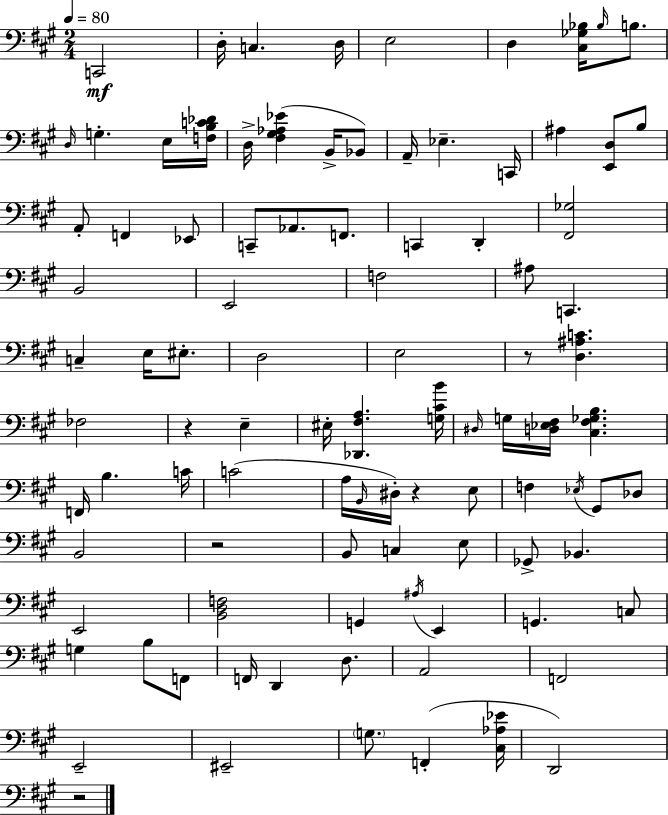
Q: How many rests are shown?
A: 5